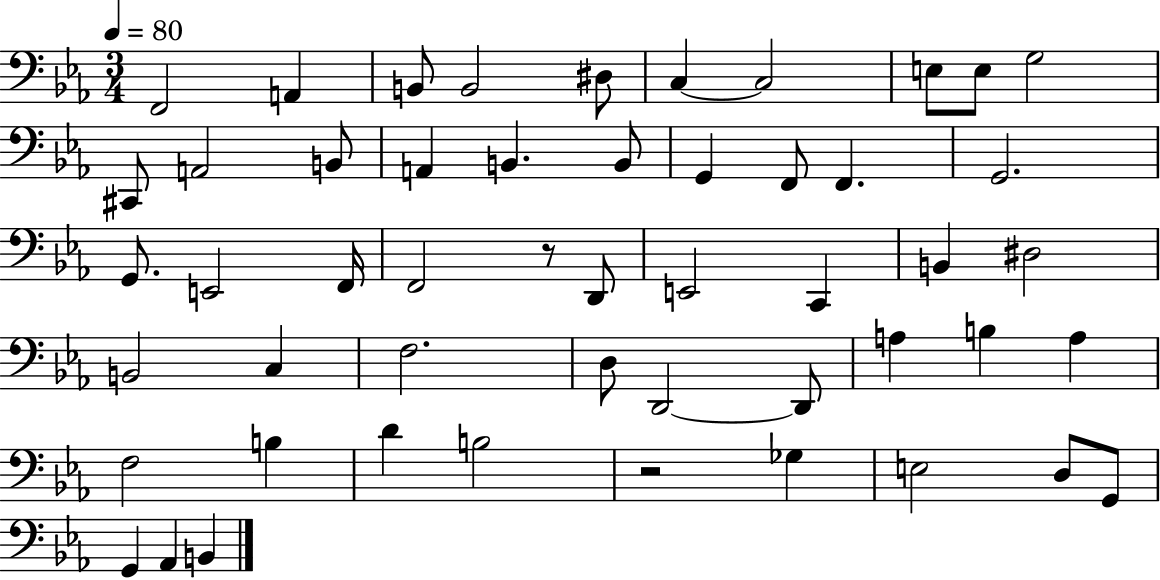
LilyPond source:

{
  \clef bass
  \numericTimeSignature
  \time 3/4
  \key ees \major
  \tempo 4 = 80
  f,2 a,4 | b,8 b,2 dis8 | c4~ c2 | e8 e8 g2 | \break cis,8 a,2 b,8 | a,4 b,4. b,8 | g,4 f,8 f,4. | g,2. | \break g,8. e,2 f,16 | f,2 r8 d,8 | e,2 c,4 | b,4 dis2 | \break b,2 c4 | f2. | d8 d,2~ d,8 | a4 b4 a4 | \break f2 b4 | d'4 b2 | r2 ges4 | e2 d8 g,8 | \break g,4 aes,4 b,4 | \bar "|."
}